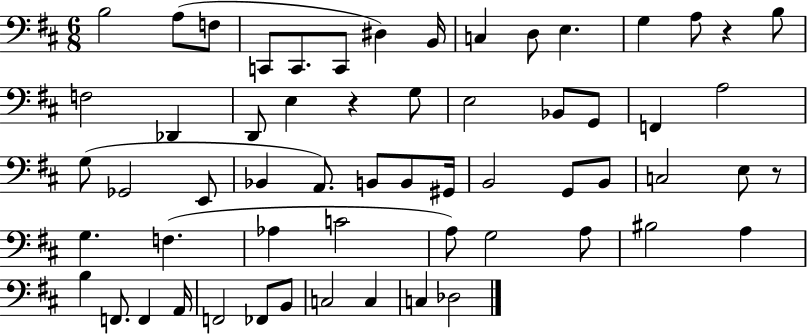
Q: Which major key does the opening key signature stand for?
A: D major